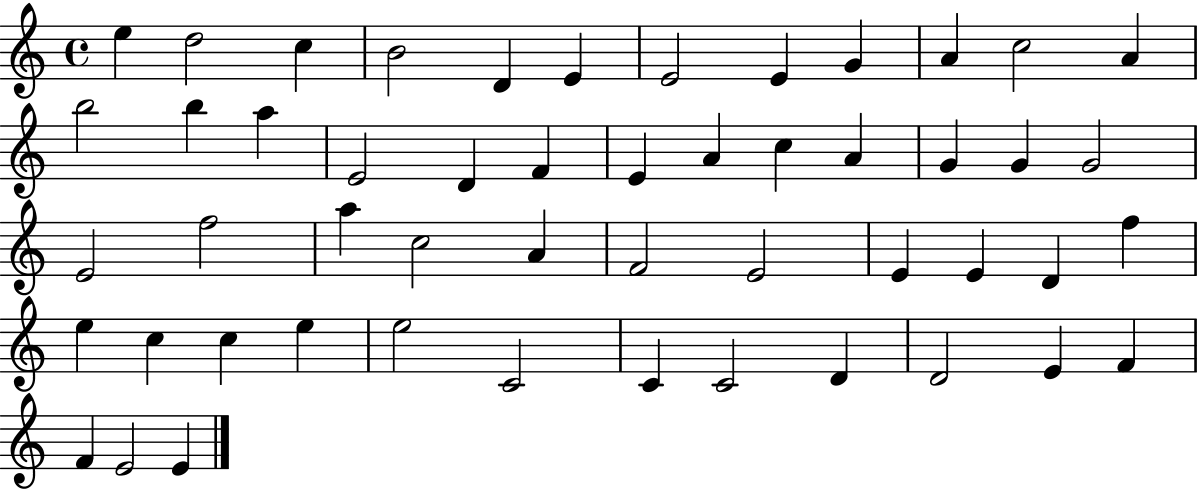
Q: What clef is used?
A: treble